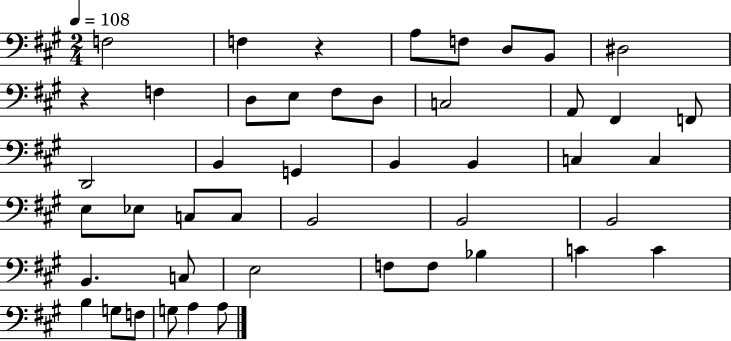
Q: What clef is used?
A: bass